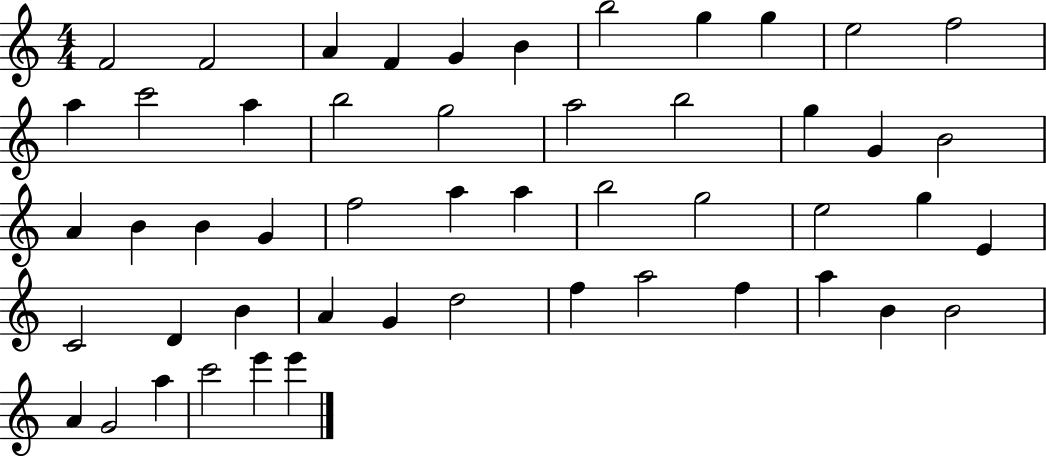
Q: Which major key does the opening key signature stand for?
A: C major